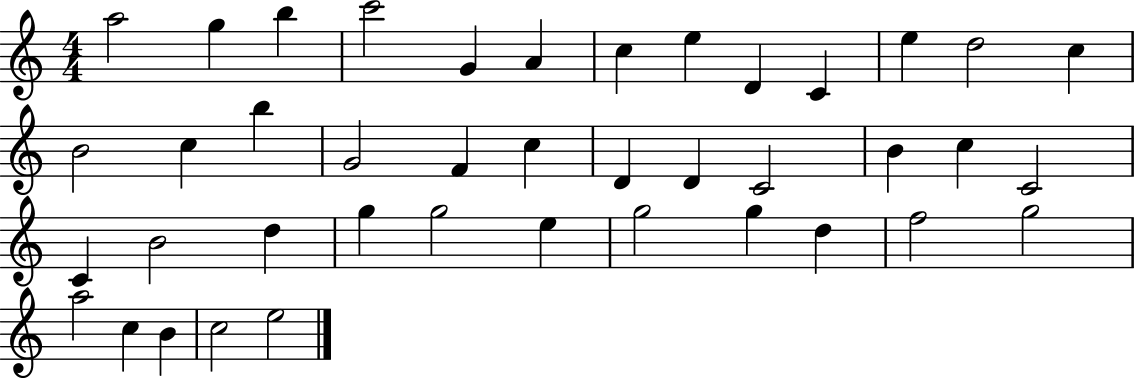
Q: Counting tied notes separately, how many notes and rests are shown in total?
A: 41